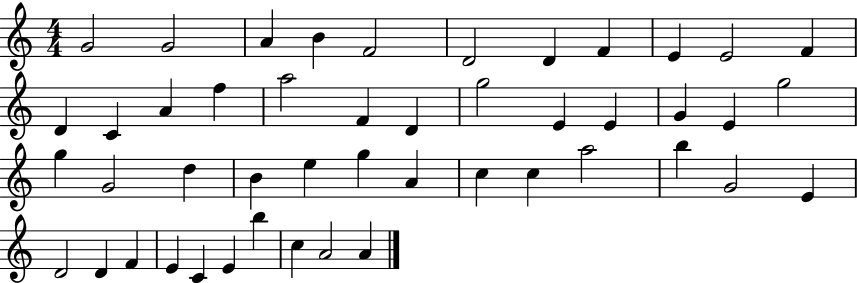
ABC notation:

X:1
T:
M:4/4
L:1/8
K:C
G4 G4 | A2 B2 F4 | D4 D2 F2 | E2 E4 F2 |
D2 C2 A2 f2 | a4 F2 D2 | g4 E2 E2 | G2 E2 g4 |
g2 G4 d2 | B2 e2 g2 A2 | c2 c2 a4 | b2 G4 E2 |
D4 D2 F2 | E2 C2 E2 b2 | c2 A4 A2 |]